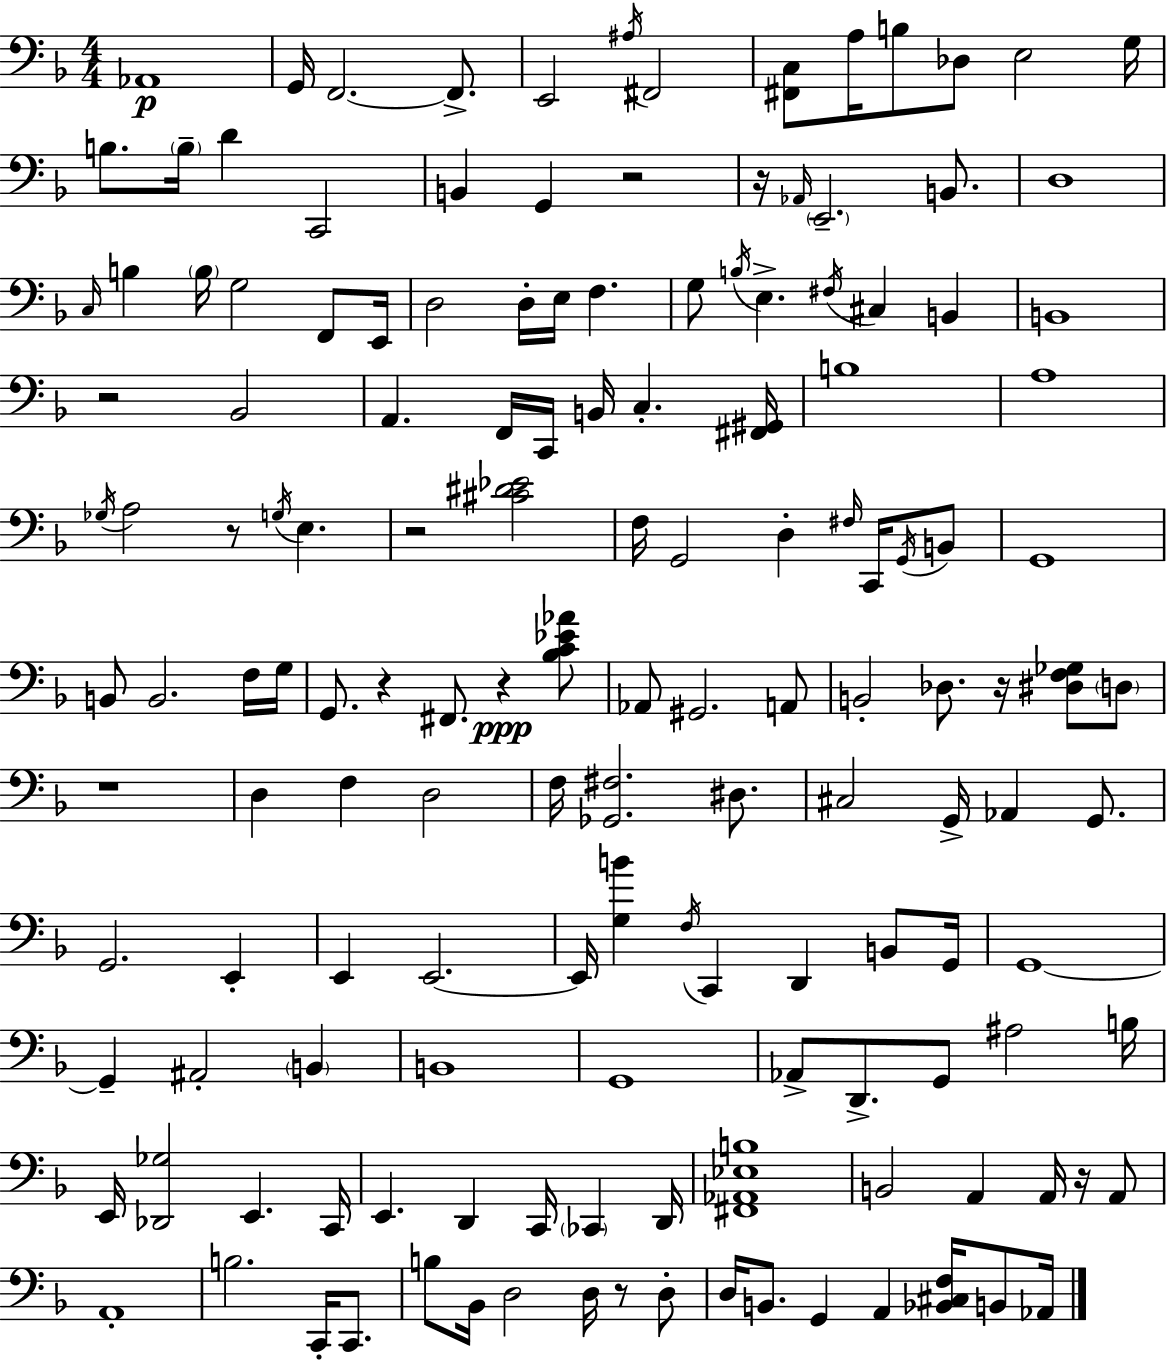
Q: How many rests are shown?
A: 11